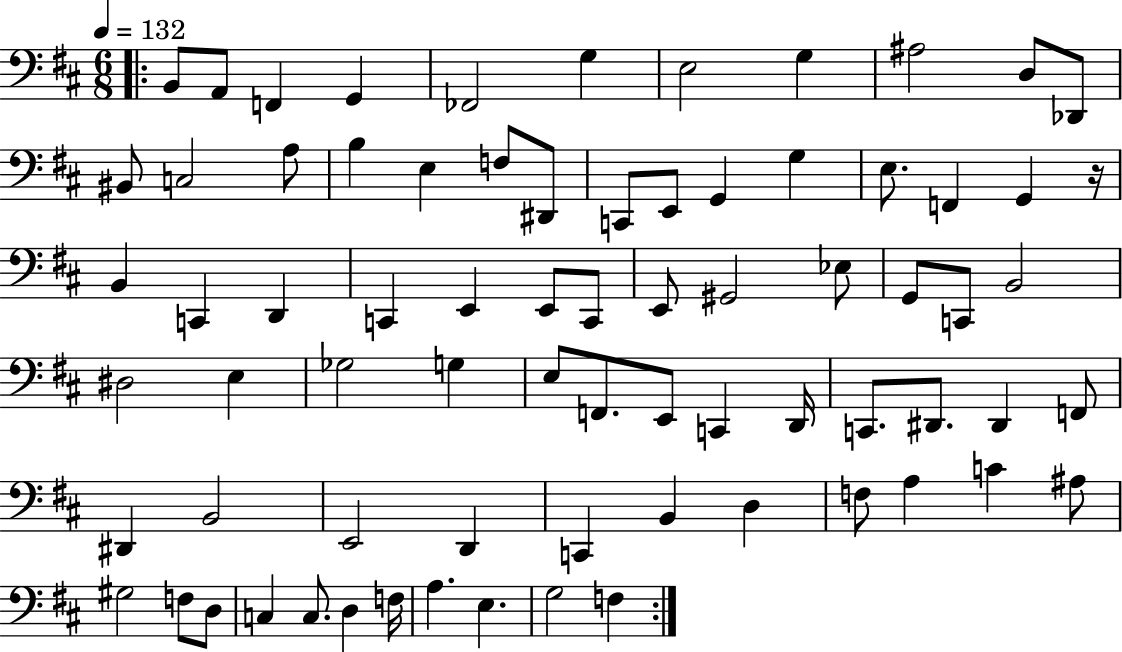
{
  \clef bass
  \numericTimeSignature
  \time 6/8
  \key d \major
  \tempo 4 = 132
  \repeat volta 2 { \bar ".|:" b,8 a,8 f,4 g,4 | fes,2 g4 | e2 g4 | ais2 d8 des,8 | \break bis,8 c2 a8 | b4 e4 f8 dis,8 | c,8 e,8 g,4 g4 | e8. f,4 g,4 r16 | \break b,4 c,4 d,4 | c,4 e,4 e,8 c,8 | e,8 gis,2 ees8 | g,8 c,8 b,2 | \break dis2 e4 | ges2 g4 | e8 f,8. e,8 c,4 d,16 | c,8. dis,8. dis,4 f,8 | \break dis,4 b,2 | e,2 d,4 | c,4 b,4 d4 | f8 a4 c'4 ais8 | \break gis2 f8 d8 | c4 c8. d4 f16 | a4. e4. | g2 f4 | \break }
}